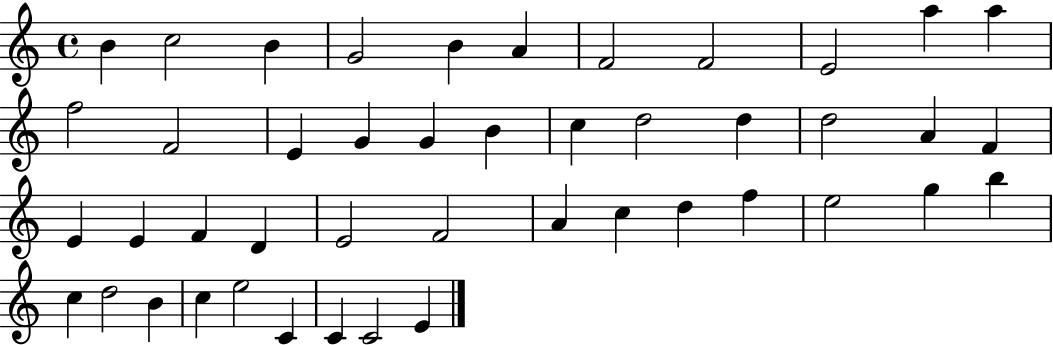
B4/q C5/h B4/q G4/h B4/q A4/q F4/h F4/h E4/h A5/q A5/q F5/h F4/h E4/q G4/q G4/q B4/q C5/q D5/h D5/q D5/h A4/q F4/q E4/q E4/q F4/q D4/q E4/h F4/h A4/q C5/q D5/q F5/q E5/h G5/q B5/q C5/q D5/h B4/q C5/q E5/h C4/q C4/q C4/h E4/q